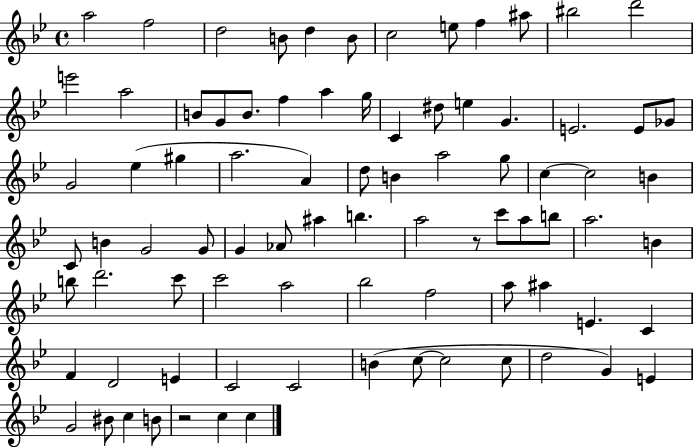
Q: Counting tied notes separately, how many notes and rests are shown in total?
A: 84